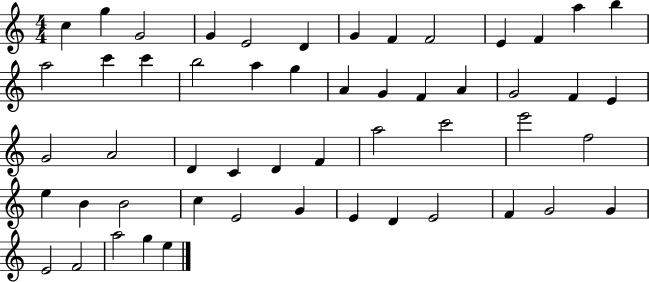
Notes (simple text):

C5/q G5/q G4/h G4/q E4/h D4/q G4/q F4/q F4/h E4/q F4/q A5/q B5/q A5/h C6/q C6/q B5/h A5/q G5/q A4/q G4/q F4/q A4/q G4/h F4/q E4/q G4/h A4/h D4/q C4/q D4/q F4/q A5/h C6/h E6/h F5/h E5/q B4/q B4/h C5/q E4/h G4/q E4/q D4/q E4/h F4/q G4/h G4/q E4/h F4/h A5/h G5/q E5/q